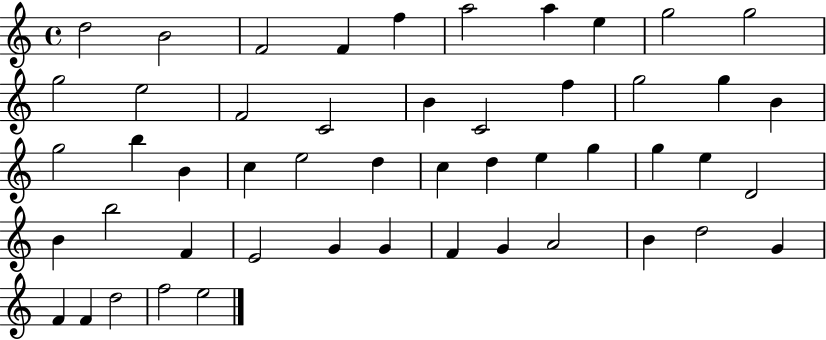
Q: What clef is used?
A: treble